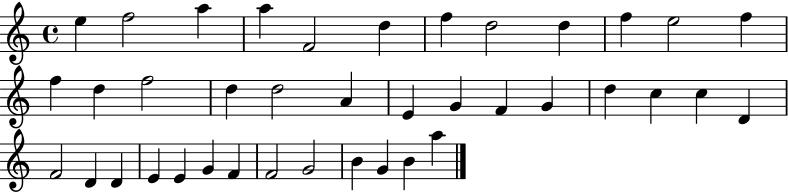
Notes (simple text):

E5/q F5/h A5/q A5/q F4/h D5/q F5/q D5/h D5/q F5/q E5/h F5/q F5/q D5/q F5/h D5/q D5/h A4/q E4/q G4/q F4/q G4/q D5/q C5/q C5/q D4/q F4/h D4/q D4/q E4/q E4/q G4/q F4/q F4/h G4/h B4/q G4/q B4/q A5/q